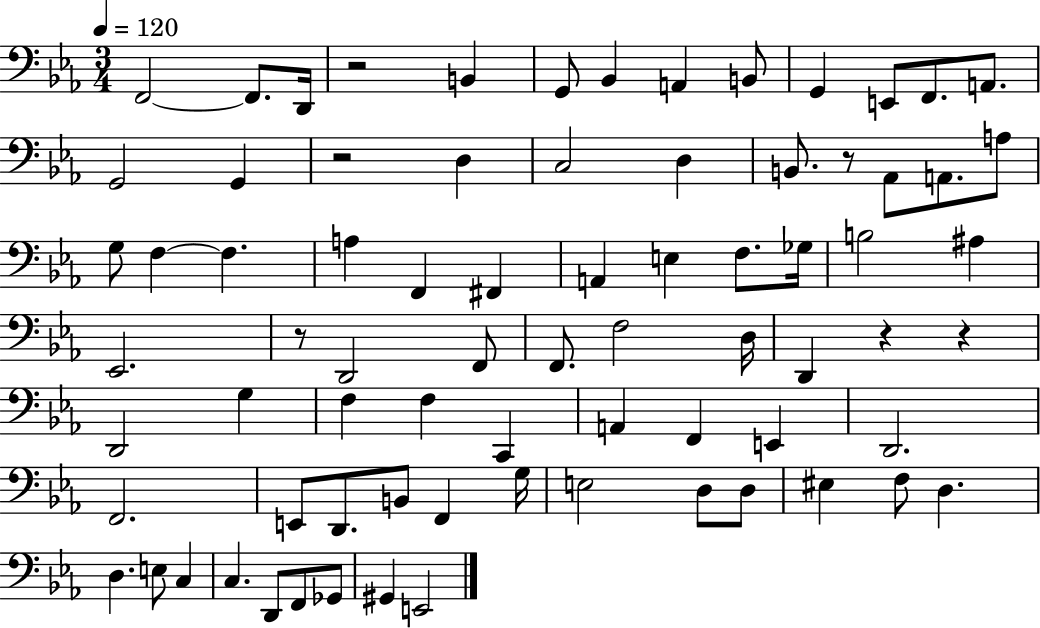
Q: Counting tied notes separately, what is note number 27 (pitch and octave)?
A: F#2